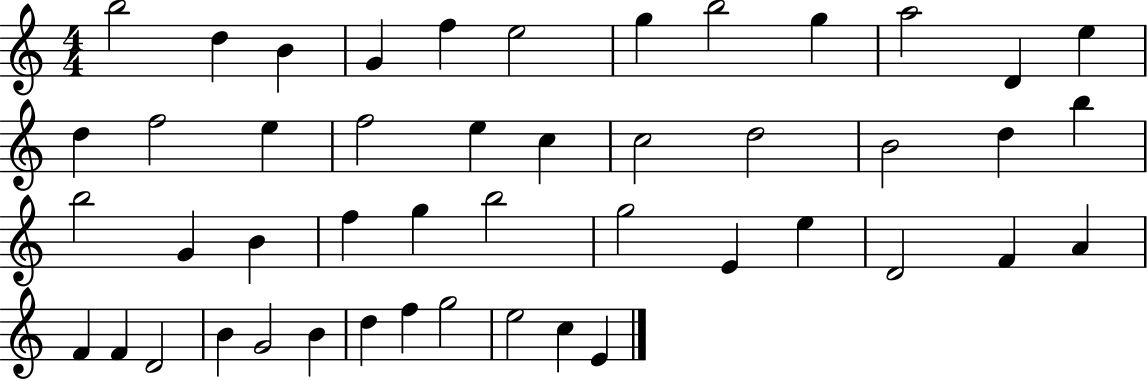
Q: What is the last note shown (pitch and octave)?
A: E4